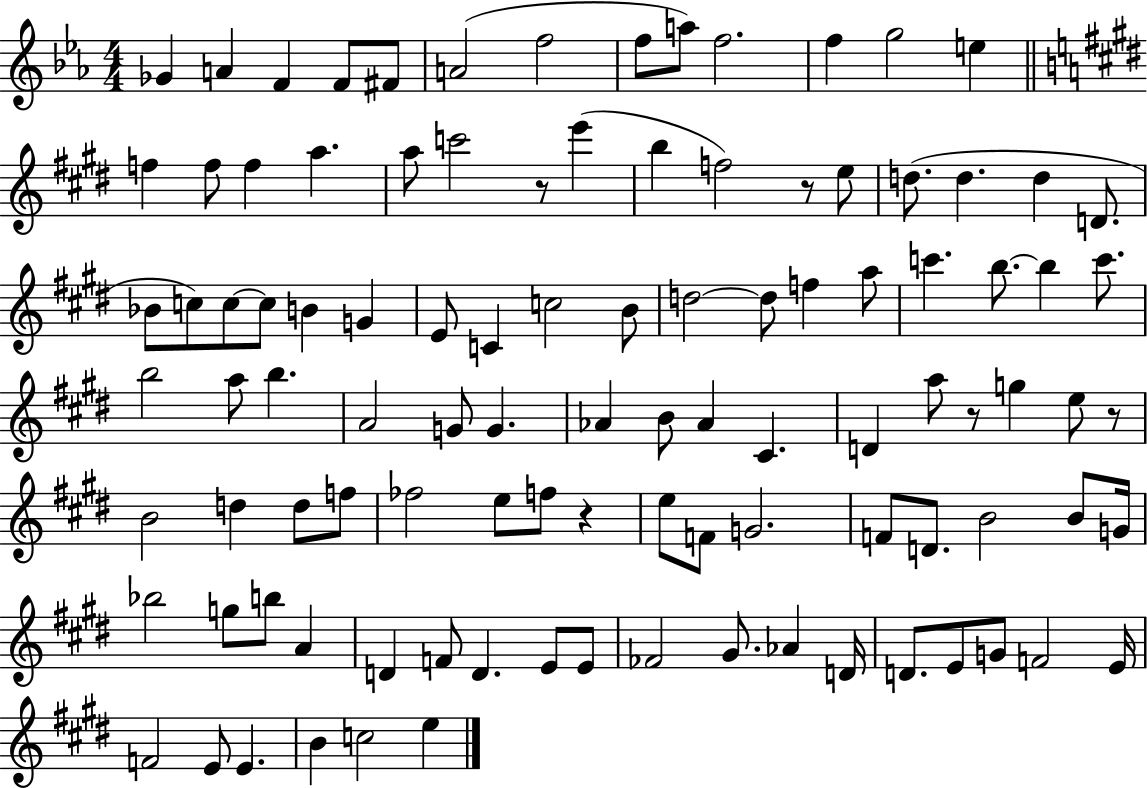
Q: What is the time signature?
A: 4/4